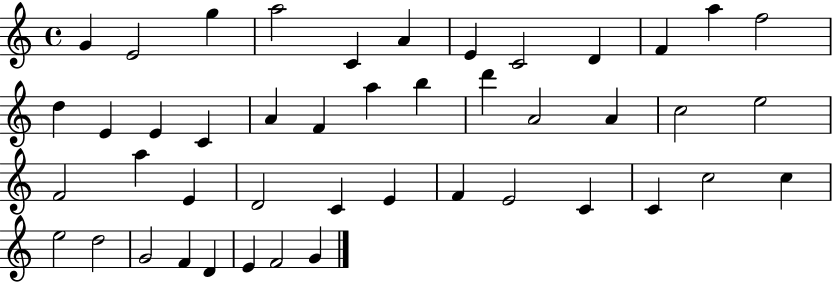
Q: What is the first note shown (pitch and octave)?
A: G4